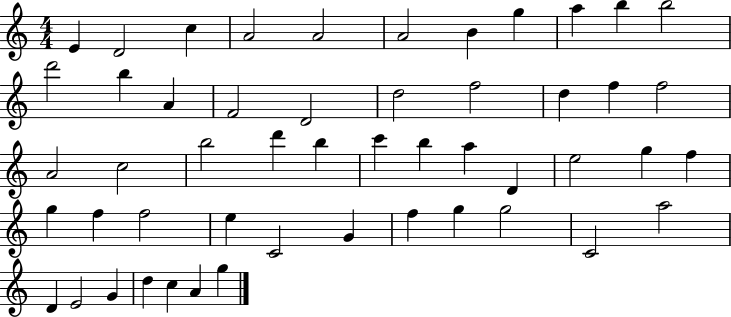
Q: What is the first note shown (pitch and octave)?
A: E4